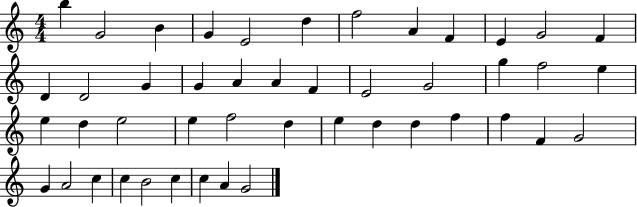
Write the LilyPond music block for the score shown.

{
  \clef treble
  \numericTimeSignature
  \time 4/4
  \key c \major
  b''4 g'2 b'4 | g'4 e'2 d''4 | f''2 a'4 f'4 | e'4 g'2 f'4 | \break d'4 d'2 g'4 | g'4 a'4 a'4 f'4 | e'2 g'2 | g''4 f''2 e''4 | \break e''4 d''4 e''2 | e''4 f''2 d''4 | e''4 d''4 d''4 f''4 | f''4 f'4 g'2 | \break g'4 a'2 c''4 | c''4 b'2 c''4 | c''4 a'4 g'2 | \bar "|."
}